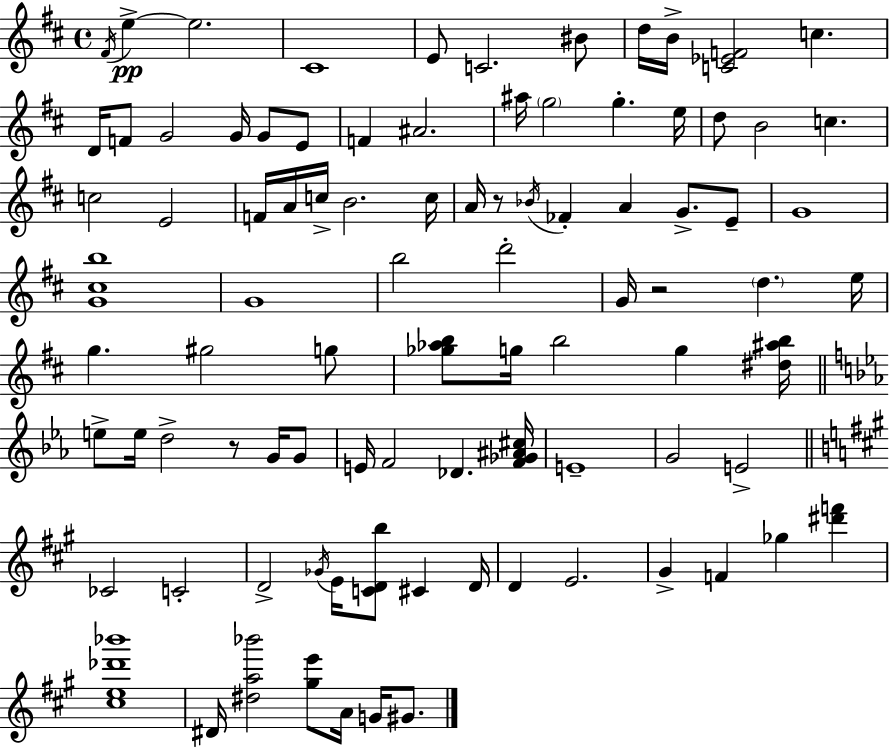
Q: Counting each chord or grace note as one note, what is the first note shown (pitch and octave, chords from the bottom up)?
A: F#4